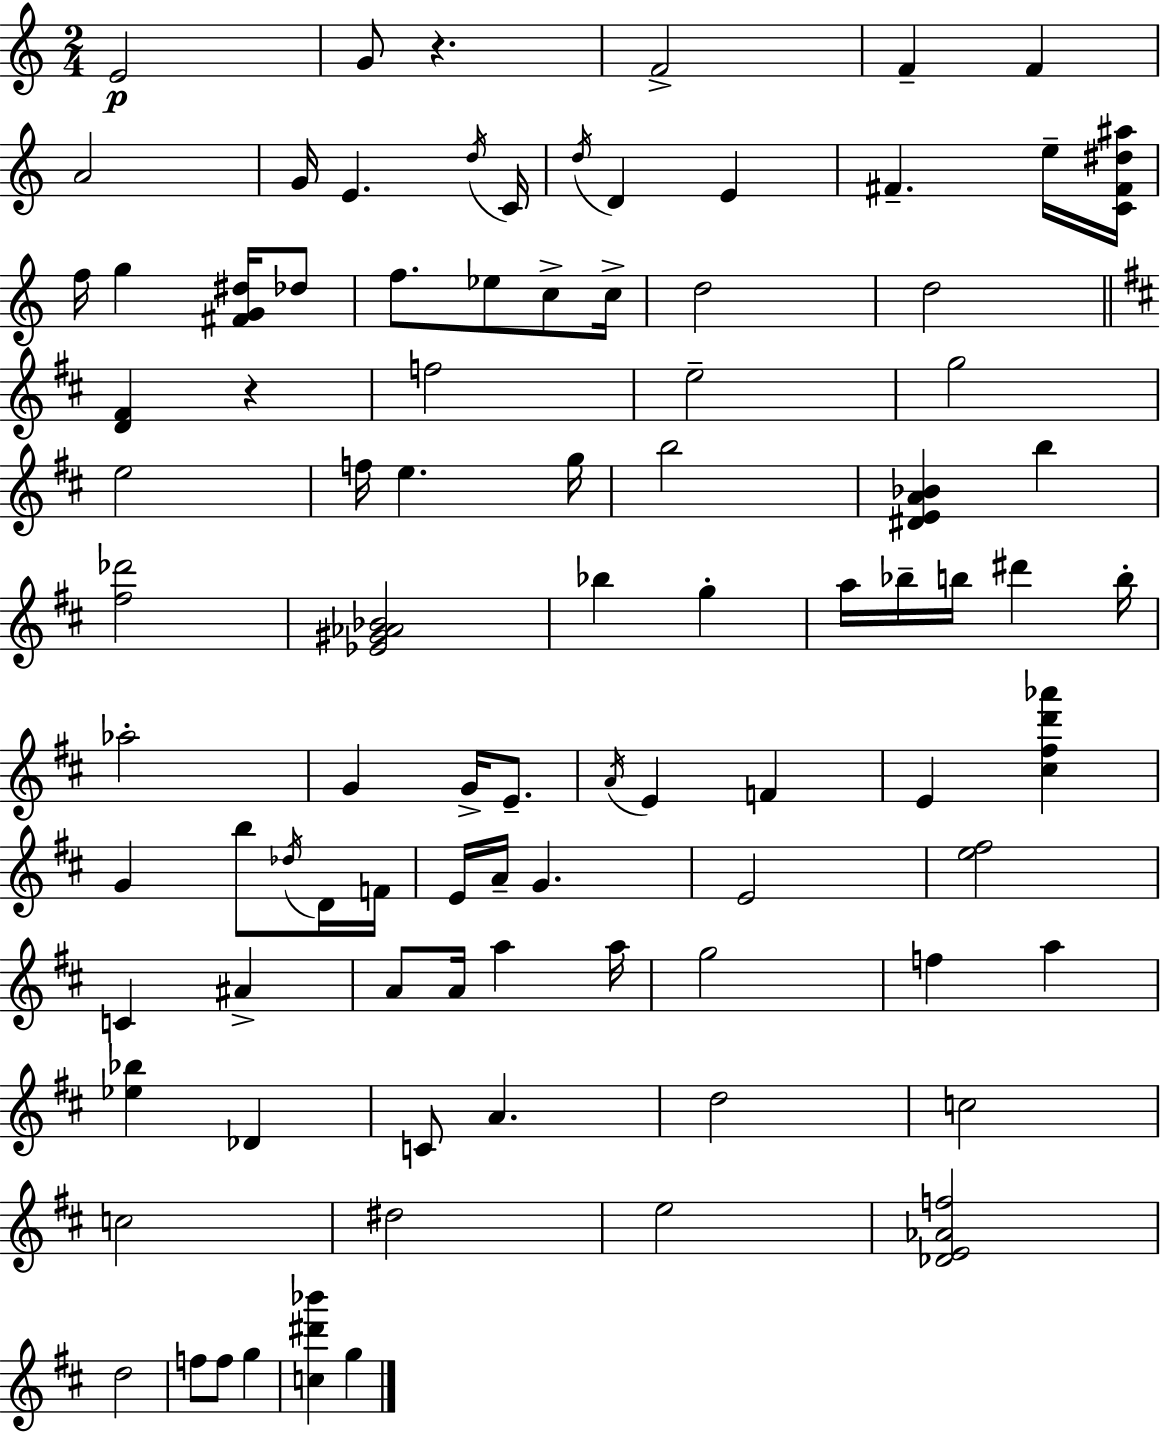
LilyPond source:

{
  \clef treble
  \numericTimeSignature
  \time 2/4
  \key a \minor
  e'2\p | g'8 r4. | f'2-> | f'4-- f'4 | \break a'2 | g'16 e'4. \acciaccatura { d''16 } c'16 | \acciaccatura { d''16 } d'4 e'4 | fis'4.-- e''16-- <c' fis' dis'' ais''>16 | \break f''16 g''4 <fis' g' dis''>16 des''8 | f''8. ees''8 c''8-> c''16-> | d''2 | d''2 | \break \bar "||" \break \key d \major <d' fis'>4 r4 | f''2 | e''2-- | g''2 | \break e''2 | f''16 e''4. g''16 | b''2 | <dis' e' a' bes'>4 b''4 | \break <fis'' des'''>2 | <ees' gis' aes' bes'>2 | bes''4 g''4-. | a''16 bes''16-- b''16 dis'''4 b''16-. | \break aes''2-. | g'4 g'16-> e'8.-- | \acciaccatura { a'16 } e'4 f'4 | e'4 <cis'' fis'' d''' aes'''>4 | \break g'4 b''8 \acciaccatura { des''16 } d'16 f'16 | e'16 a'16-- g'4. | e'2 | <e'' fis''>2 | \break c'4 ais'4-> | a'8 a'16 a''4 a''16 | g''2 | f''4 a''4 | \break <ees'' bes''>4 des'4 | c'8 a'4. | d''2 | c''2 | \break c''2 | dis''2 | e''2 | <des' e' aes' f''>2 | \break d''2 | f''8 f''8 g''4 | <c'' dis''' bes'''>4 g''4 | \bar "|."
}